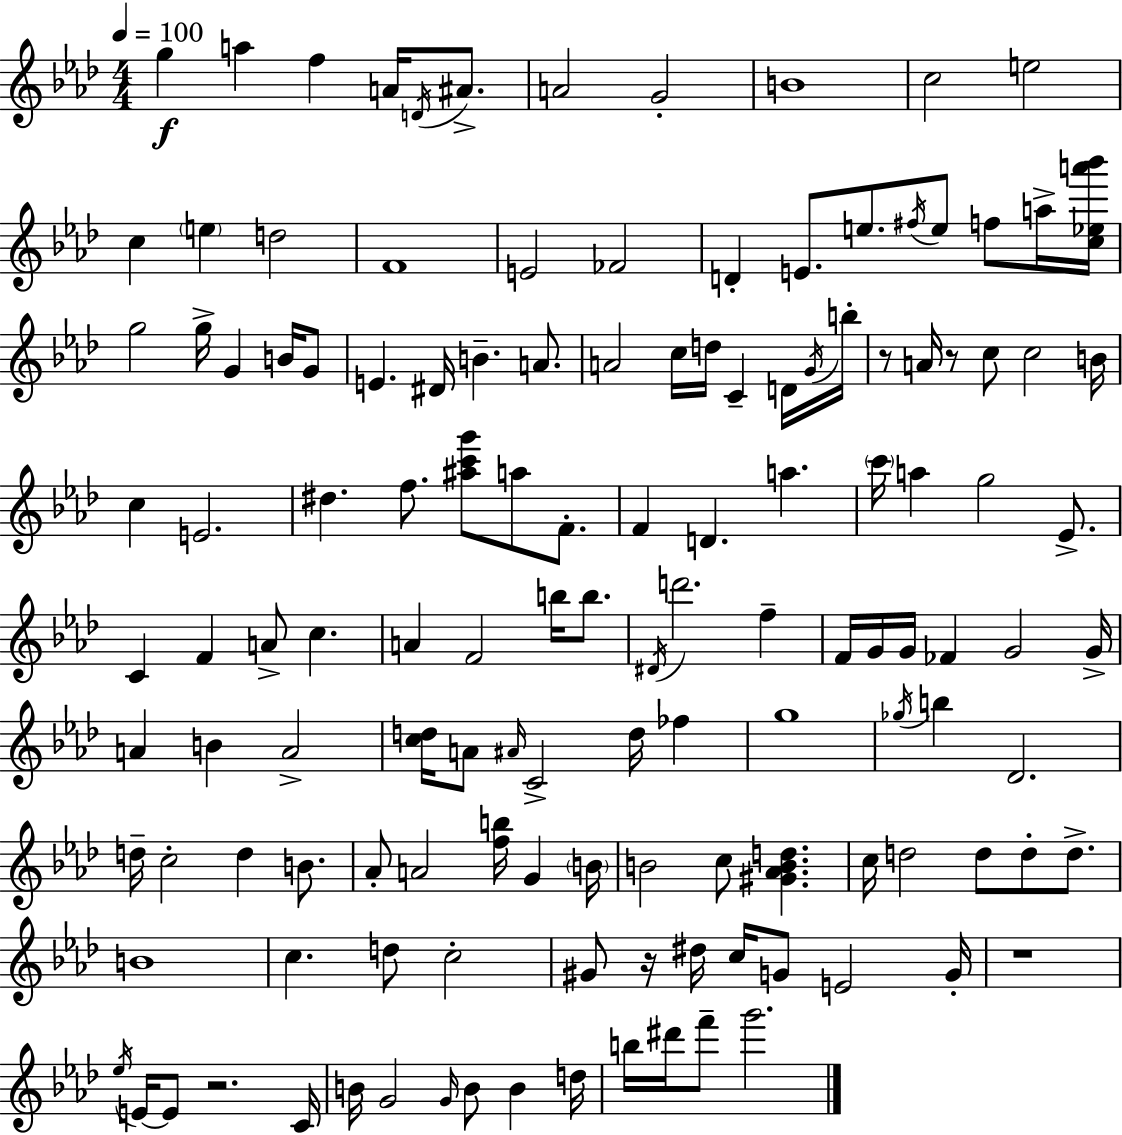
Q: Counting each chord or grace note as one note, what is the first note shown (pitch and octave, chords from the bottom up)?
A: G5